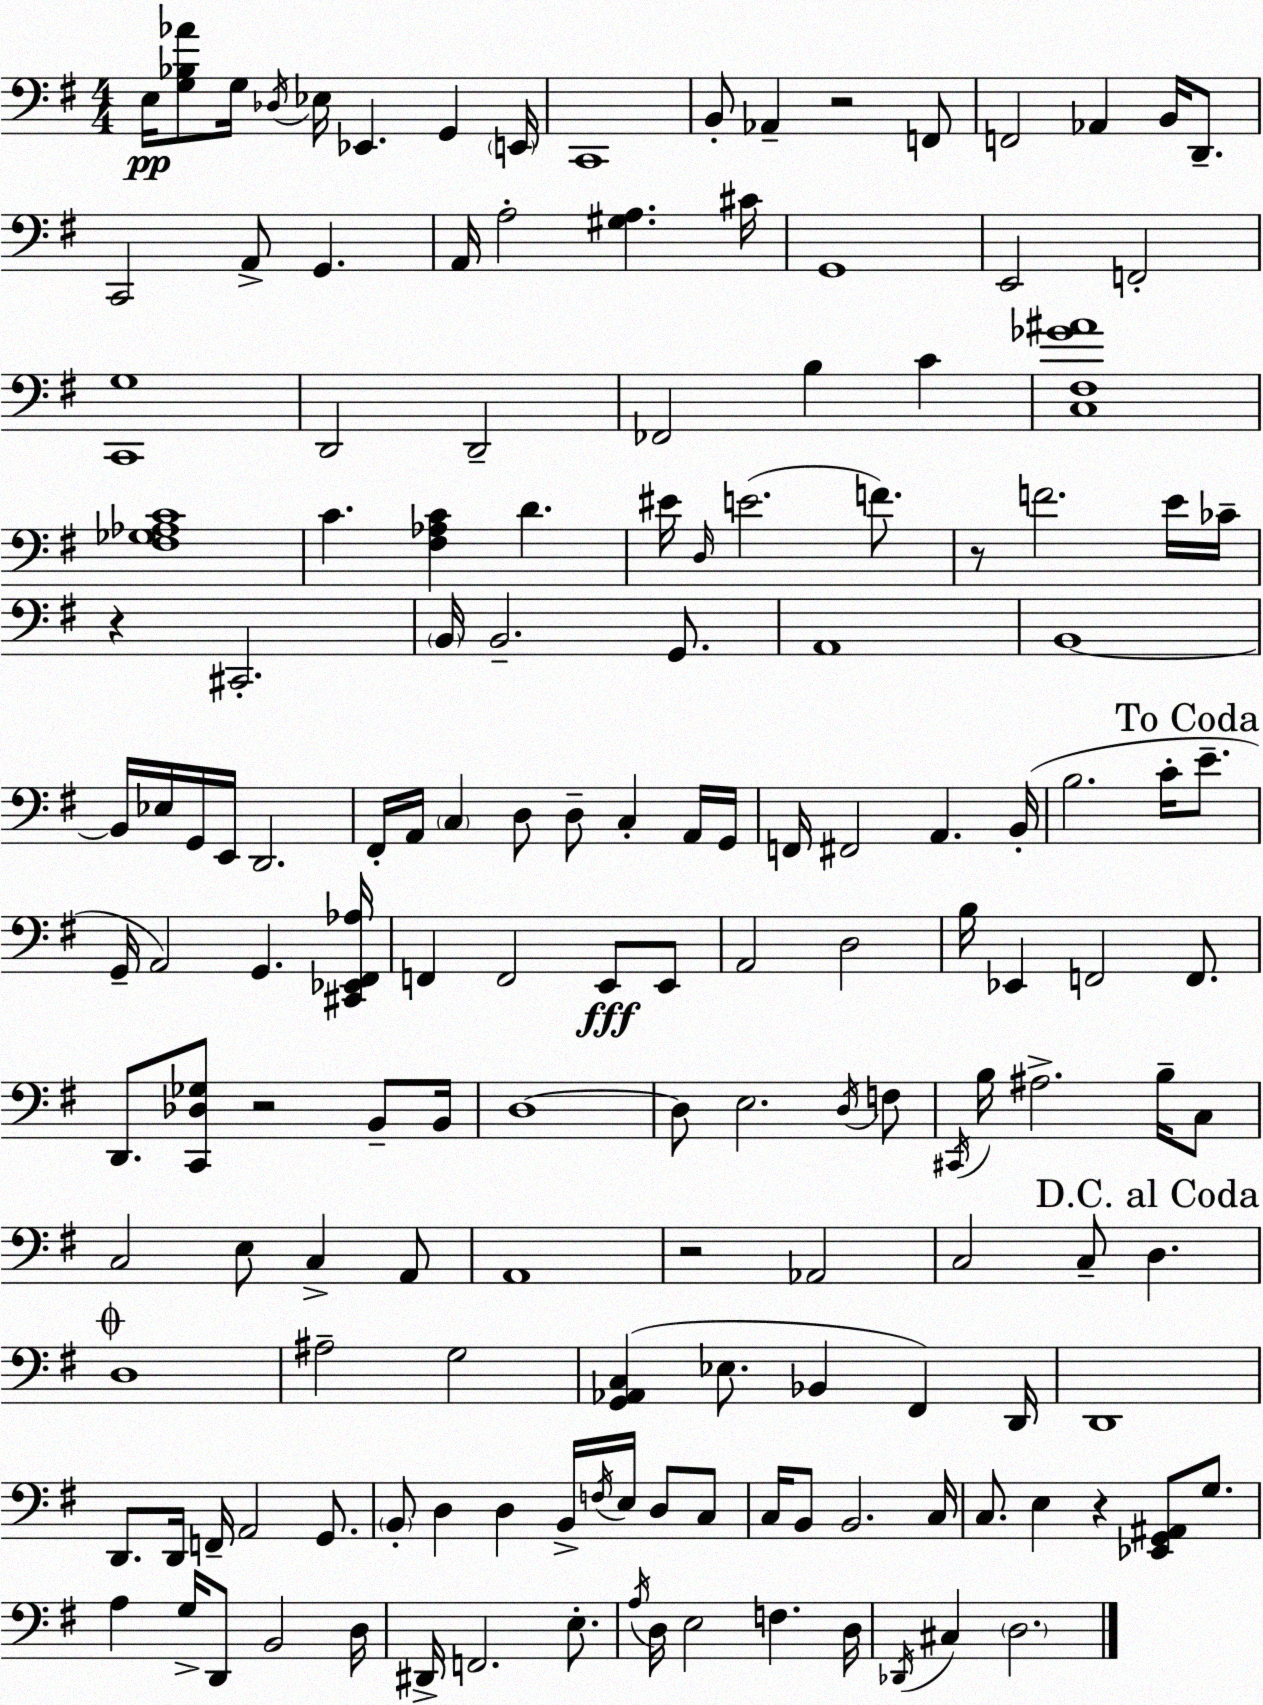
X:1
T:
M:4/4
L:1/8
K:G clef=bass
!pp!E,/2 [G,_B,_A] G,/2 {/_D,/2} _E,/2 _E,,3 G,,2 =E,,/2 | C,,8 | .B,, !tenuto!_A,,2 z4 =F,, | =F,,4 _A,,2 B,,/2 !tenuto!D,,3/2 |
C,,4 !accent!A,, G,,3 | A,,/2 .A,4 [^G,A,]3 ^C/2 | G,,8 | E,,4 .=F,,4 |
[C,,G,]8 | D,,4 !tenuto!D,,4 | _F,,4 B,2 C2 | [C,F,_G^A]8 |
[F,_G,_A,C]8 | C3 [F,_A,C]2 D3 | ^E/2 {D,/2} (=E6 =F3/2) | z =F6 E/2 !tenuto!_C/2 |
z2 .^C,,6 | B,,/2 !tenuto!B,,6 G,,3/2 | A,,8 | B,,8- |
B,,/2 _E,/2 G,,/2 =E,,/2 D,,6 | .F,,/2 A,,/2 C,2 D, !tenuto!D, .C,2 A,,/2 G,,/2 | =F,,/2 ^F,,4 A,,3 (.B,,/2 | B,6 .C/2 !tenuto!E3/2 "^To Coda"|
!tenuto!G,,/2 A,,4) G,,3 [^C,,_E,,F,,_A,]/2 | =F,,2 =F,,4 !fff!E,, E,, | A,,4 D,4 | B,/2 _E,,2 =F,,4 =F,,3/2 |
D,,3/2 [C,,_D,_G,] z4 !tenuto!B,, B,,/2 | D,8- | D, E,6 {/D,/2} =F, | {/^C,,/2} B,/2 !accent!^A,6 !tenuto!B,/2 =C, |
C,4 E, !accent!C,2 A,, | A,,8 | z4 _A,,4 | C,4 !tenuto!C, D,3 "^D.C. al Coda"|
!coda!D,8 | !tenuto!^A,4 G,4 | ([G,,_A,,C,]2 _E,3/2 _B,,2 F,,2) D,,/2 | D,,8 |
D,,3/2 D,,/2 !tenuto!=F,,/2 A,,4 G,,3/2 | .B,, D,2 D,2 !accent!B,,/2 {/=F,/2} E,/2 D, C, | C,/2 B,, B,,6 C,/2 | C,3/2 E,2 z2 [_E,,G,,^A,,] G,3/2 |
A,2 !accent!G,/2 D,, B,,4 D,/2 | !accent!^D,,/2 =F,,6 .E,3/2 | {/A,/2} D,/2 E,4 =F,3 D,/2 | {/_D,,/2} ^C,2 =D,6 |]